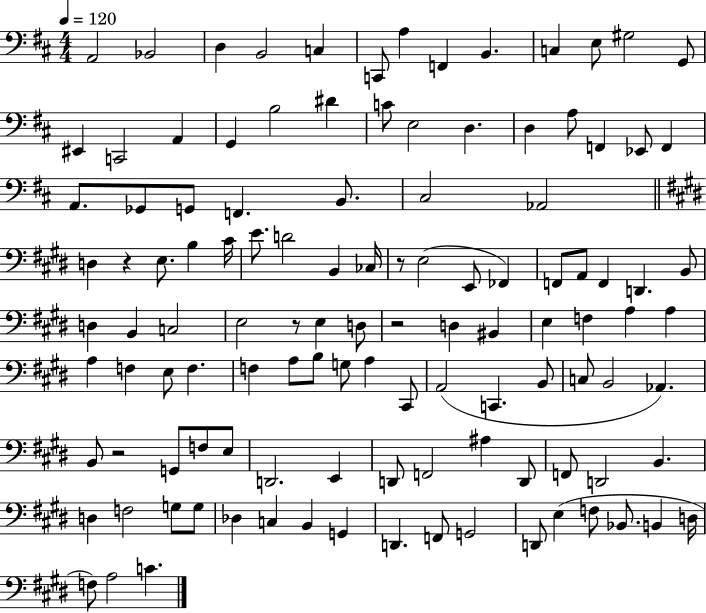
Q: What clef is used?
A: bass